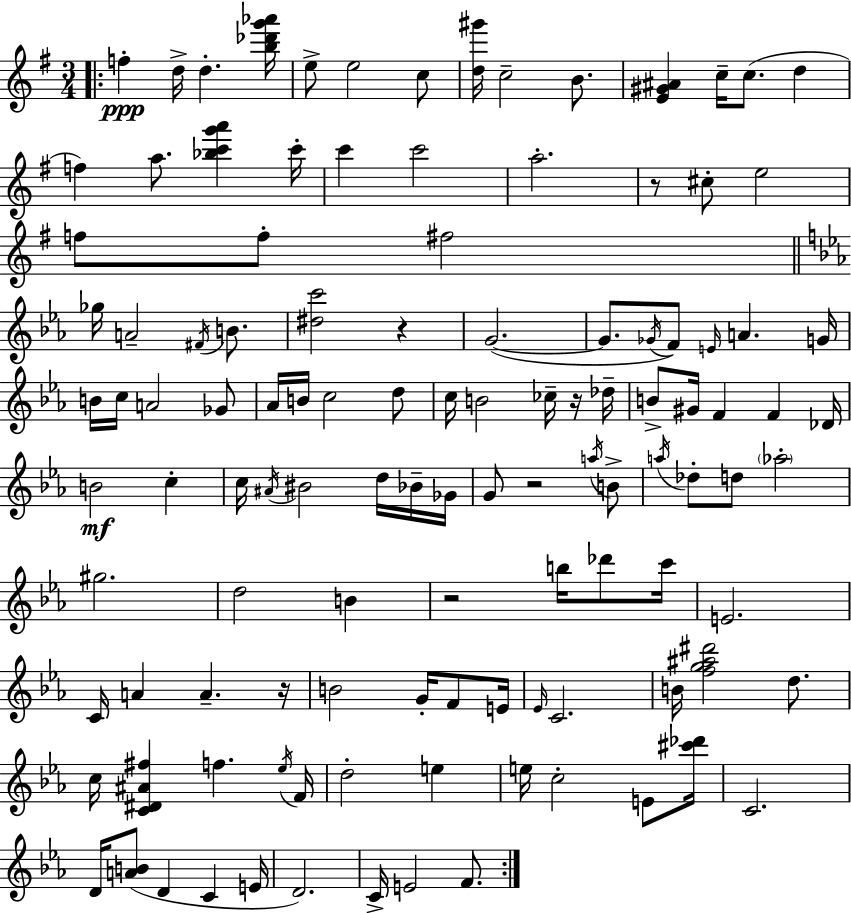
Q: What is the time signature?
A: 3/4